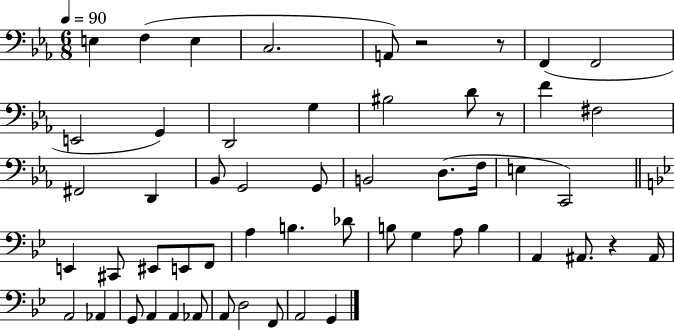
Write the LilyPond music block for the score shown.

{
  \clef bass
  \numericTimeSignature
  \time 6/8
  \key ees \major
  \tempo 4 = 90
  e4 f4( e4 | c2. | a,8) r2 r8 | f,4( f,2 | \break e,2 g,4) | d,2 g4 | bis2 d'8 r8 | f'4 fis2 | \break fis,2 d,4 | bes,8 g,2 g,8 | b,2 d8.( f16 | e4 c,2) | \break \bar "||" \break \key g \minor e,4 cis,8 eis,8 e,8 f,8 | a4 b4. des'8 | b8 g4 a8 b4 | a,4 ais,8. r4 ais,16 | \break a,2 aes,4 | g,8 a,4 a,4 aes,8 | a,8 d2 f,8 | a,2 g,4 | \break \bar "|."
}